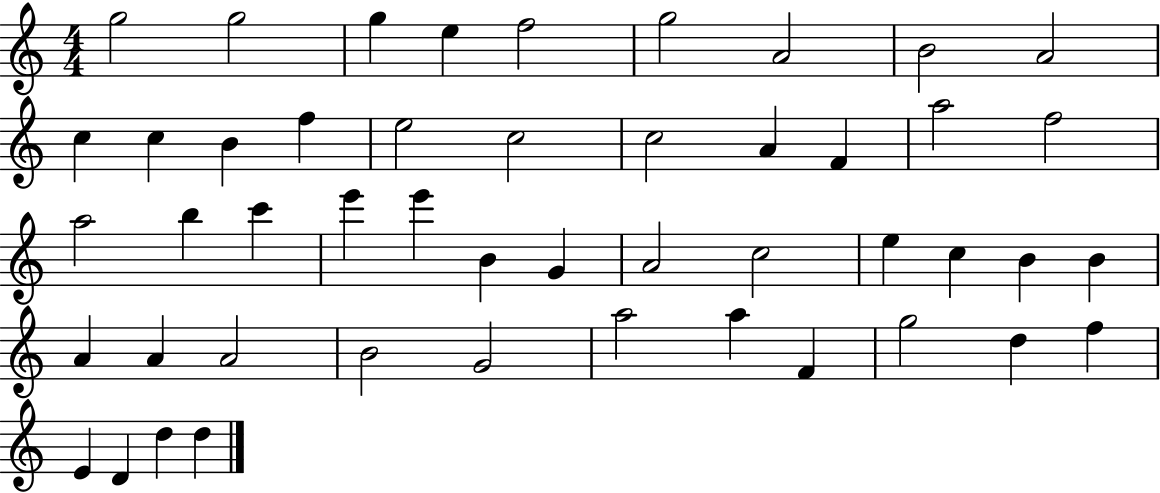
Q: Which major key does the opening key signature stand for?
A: C major